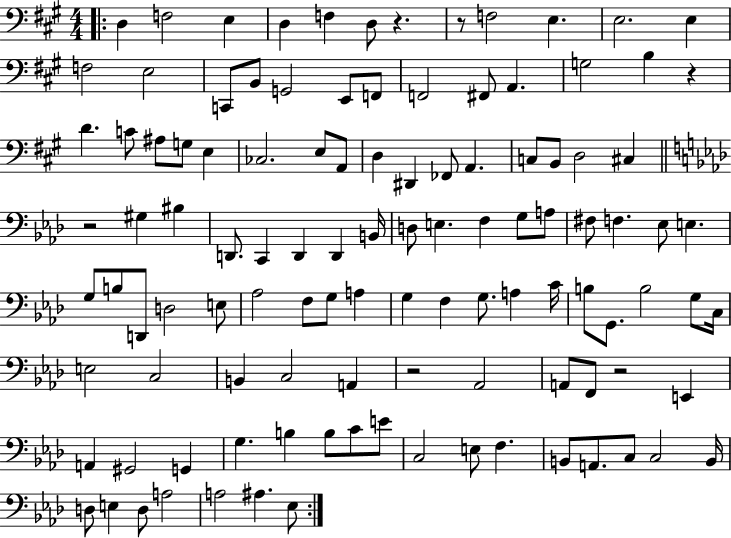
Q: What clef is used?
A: bass